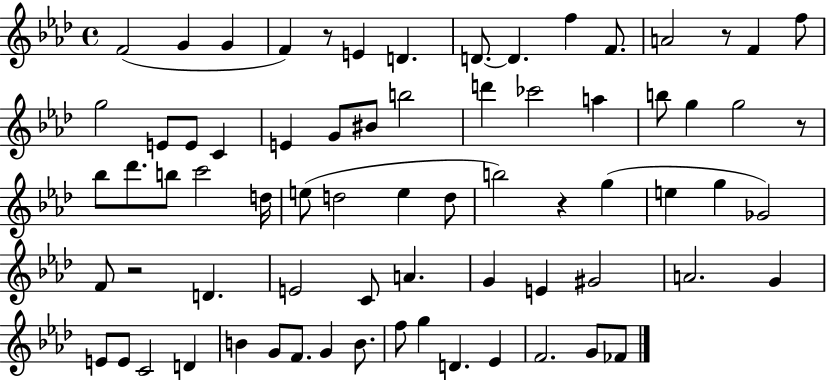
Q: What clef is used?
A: treble